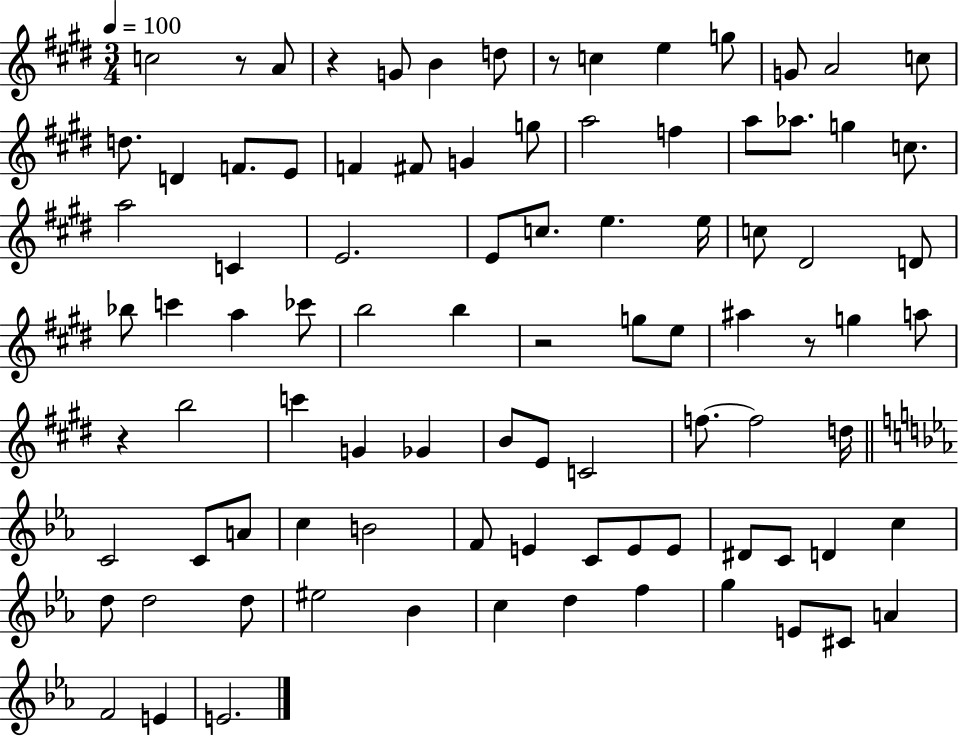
{
  \clef treble
  \numericTimeSignature
  \time 3/4
  \key e \major
  \tempo 4 = 100
  c''2 r8 a'8 | r4 g'8 b'4 d''8 | r8 c''4 e''4 g''8 | g'8 a'2 c''8 | \break d''8. d'4 f'8. e'8 | f'4 fis'8 g'4 g''8 | a''2 f''4 | a''8 aes''8. g''4 c''8. | \break a''2 c'4 | e'2. | e'8 c''8. e''4. e''16 | c''8 dis'2 d'8 | \break bes''8 c'''4 a''4 ces'''8 | b''2 b''4 | r2 g''8 e''8 | ais''4 r8 g''4 a''8 | \break r4 b''2 | c'''4 g'4 ges'4 | b'8 e'8 c'2 | f''8.~ f''2 d''16 | \break \bar "||" \break \key c \minor c'2 c'8 a'8 | c''4 b'2 | f'8 e'4 c'8 e'8 e'8 | dis'8 c'8 d'4 c''4 | \break d''8 d''2 d''8 | eis''2 bes'4 | c''4 d''4 f''4 | g''4 e'8 cis'8 a'4 | \break f'2 e'4 | e'2. | \bar "|."
}